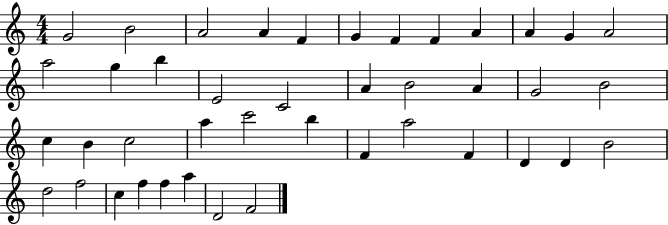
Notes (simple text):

G4/h B4/h A4/h A4/q F4/q G4/q F4/q F4/q A4/q A4/q G4/q A4/h A5/h G5/q B5/q E4/h C4/h A4/q B4/h A4/q G4/h B4/h C5/q B4/q C5/h A5/q C6/h B5/q F4/q A5/h F4/q D4/q D4/q B4/h D5/h F5/h C5/q F5/q F5/q A5/q D4/h F4/h